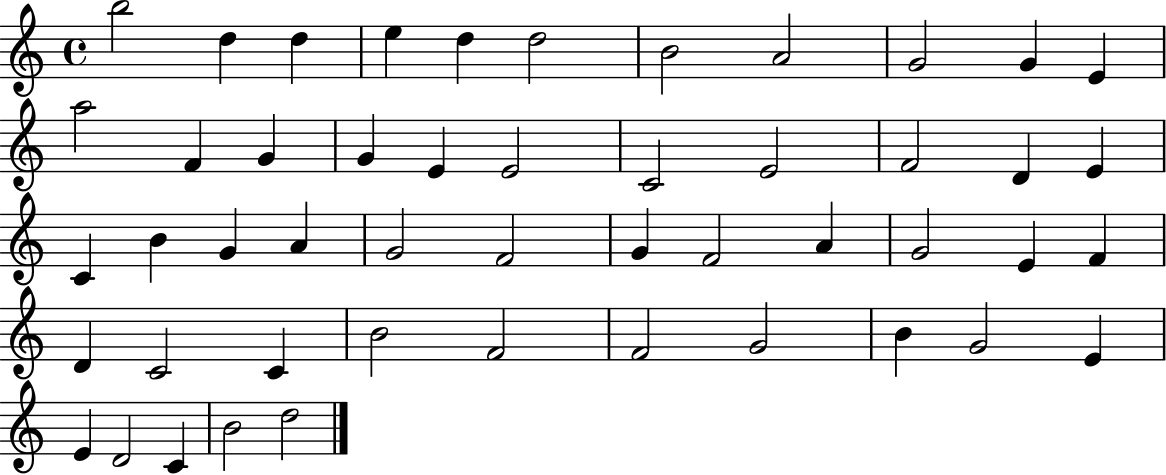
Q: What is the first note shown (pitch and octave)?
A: B5